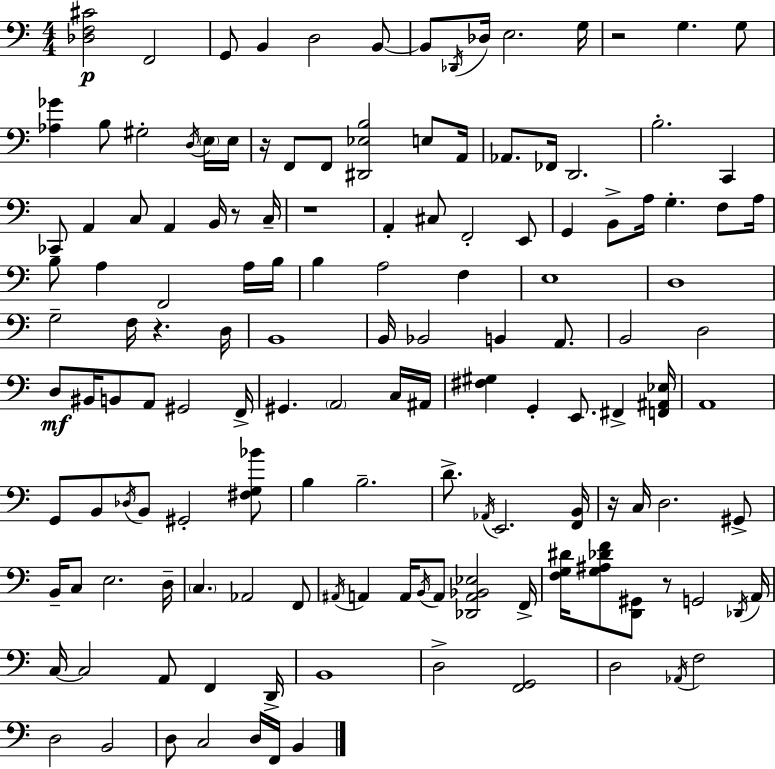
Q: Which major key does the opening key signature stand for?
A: C major